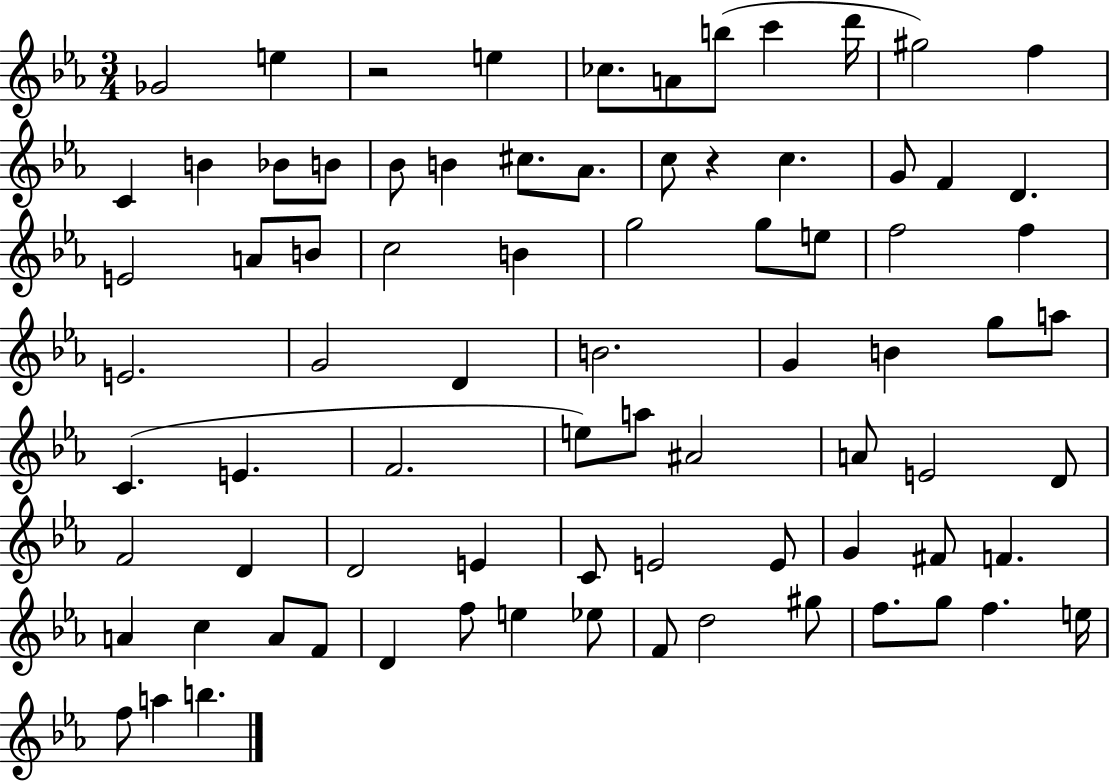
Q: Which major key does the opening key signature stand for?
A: Eb major